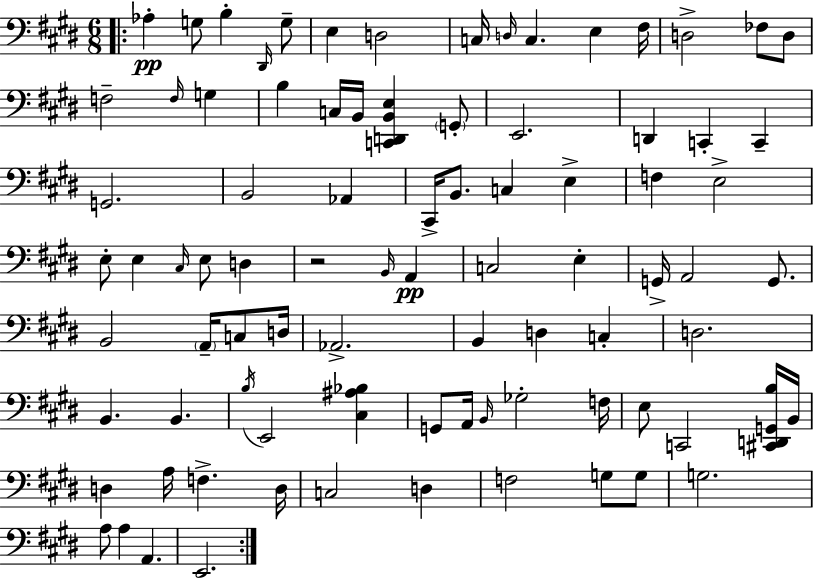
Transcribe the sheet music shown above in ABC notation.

X:1
T:
M:6/8
L:1/8
K:E clef=bass
|: !pp!._A,2 =G, .B,2 {D,,/2} !tenuto!=G, | E,2 =D,4 | =C,/2 {=D,/2} =C,3 E,2 F,/2 | !accent!=D,4 _F, =D, |
!tenuto!=F,4 {=F,/2} =G,2 | B,2 =C,/2 B,,/2 [=C,,=D,,B,,E,]2 .=G,, | E,,6 | =D,,2 .=C,,2 !tenuto!=C,,2 |
=G,,6 | B,,4 _A,,2 | !accent!C,,/2 B,,3/2 =C,2 !accent!E,2 | =F,2 !accent!E,4 |
.E, E,2 {C,/2} E, =D,2 | z4 {B,,/2} !pp!A,,2 | =C,4 .E,2 | !accent!=G,,/2 A,,4 =G,,3/2 |
B,,4 !tenuto!A,,/2 =C, =D,/2 | !accent!_A,,6 | B,,2 =D,2 .=C,2 | =D,6 |
B,,3 B,,3 | {/B,/2} E,,4 [C,^A,_B,]2 | =G,, A,,/2 {B,,/2} ._G,4 =F,/2 | E, =C,,4 [^C,,=D,,=G,,B,]/2 B,,/2 |
=D,2 A,/2 !accent!=F,3 =D,/2 | =C,4 =D,2 | =F,4 =G, =G, | =G,6 |
A, A,2 A,,3 | E,,6 :|